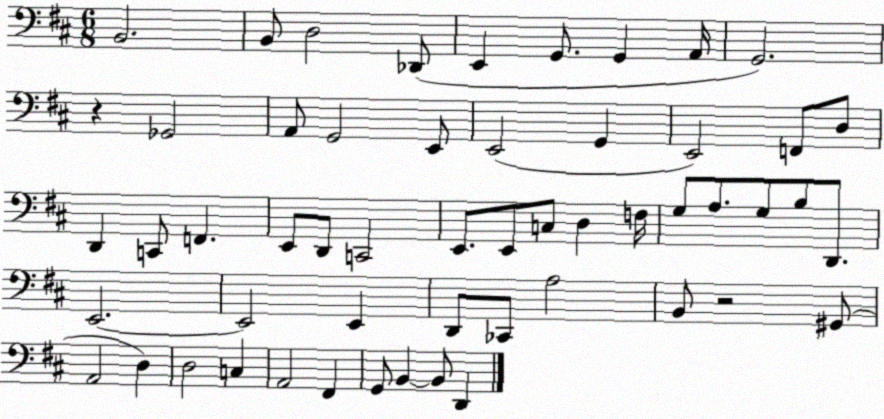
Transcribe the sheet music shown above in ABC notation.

X:1
T:
M:6/8
L:1/8
K:D clef=bass
B,,6 | B,, D,4 (_D,, | E,,2 G,,3/2 G,,2 A,,/2 | G,,6) |
z2 _G,,4 | A,, G,,4 E,, | (E,,4 G,,2 | E,,4) =F,, D, |
D,,2 =C,, =F,,3 | E,, D,, =C,,4 | E,,3/2 E,, =C, D,2 =F,/2 | G, A,3/2 G, B, D,,3/2 |
E,,6- | E,,4 E,,2 | D,, _C,, A,4 | B,, z4 (^G,, |
A,,4 D,2) | D,4 =C,2 | A,,4 F,,2 | G,, B,,2- B,, D,,2 |]